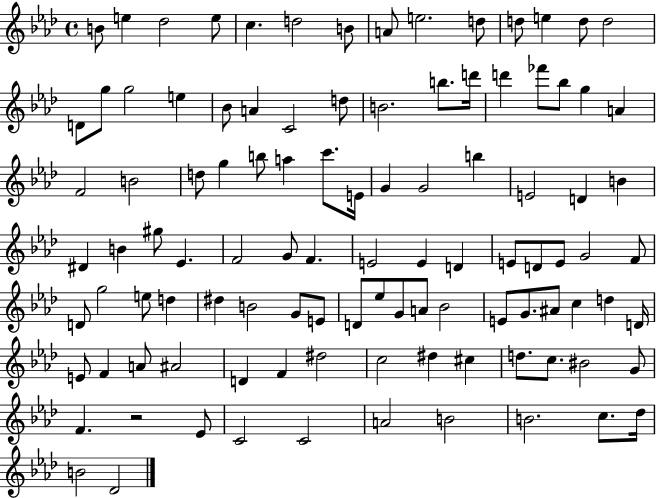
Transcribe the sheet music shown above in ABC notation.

X:1
T:
M:C
L:1/8
K:Ab
=B =e2 d4 =e | c3 =d4 =B | =A =e6 =d | =d =e2 =d =d4 |
=D g g4 =e2 | B =A2 C4 =d | =B6 =b3/2 =d'/2 | =d'2 _f' b g2 =A2 |
F4 =B4 | =d g2 =b =a2 c'3/2 =E/2 | G2 G4 =b2 | =E4 =D2 =B2 |
^D2 =B2 ^g E3 | F4 G F3 | =E4 =E2 =D2 | =E =D =E G4 F |
=D g4 =e =d2 | ^d2 =B4 G =E | =D e G =A B4 | =E G3/2 ^A c2 =d2 =D/2 |
=E F2 =A ^A4 | =D2 F2 ^d4 | c4 ^d2 ^c2 | =d3/2 c3/2 ^B4 G |
F3 z4 E | C4 C4 | =A4 =B4 | =B6 c3/2 d/2 |
=B4 D4 |]